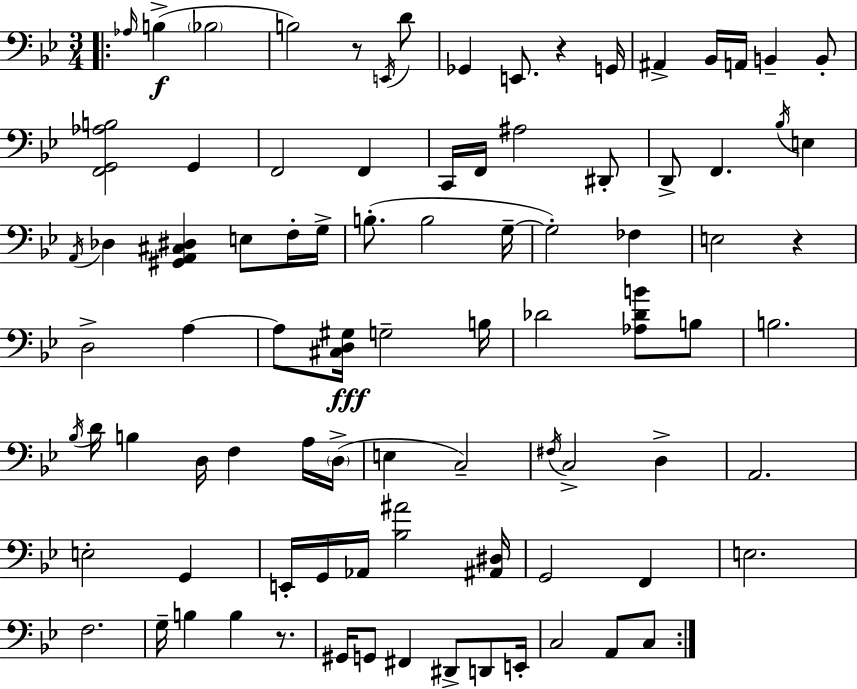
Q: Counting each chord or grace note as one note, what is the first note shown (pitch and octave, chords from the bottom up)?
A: Ab3